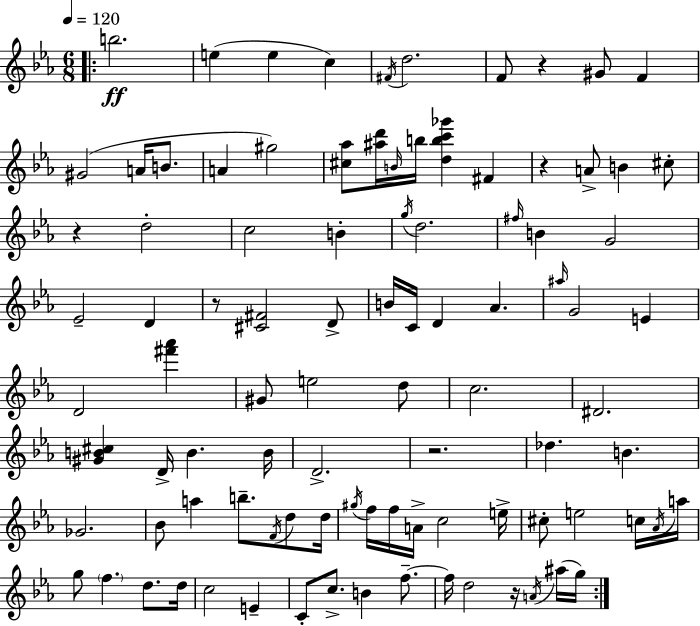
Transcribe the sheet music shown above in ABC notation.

X:1
T:
M:6/8
L:1/8
Q:1/4=120
K:Cm
|: !ff!=b6 | (=e2 =e2 c2) | {/^F/2} d6 | F z2 ^G F2 |
(^G4 =A/2 =B3/2 | =A2 ^g4) | [^ca] [^ad']/2 {=B/2} =b/2 [d=b=c'_g']2 ^F2 | z2 !accent!=A =B2 .^c |
z2 .d4 | c4 .=B2 | {/g/2} d6 | {^f/2} =B2 G4 |
!tenuto!E4 D2 | z [^C^F]4 !accent!D | =B/2 C/2 D2 A3 | {^a/2} G4 =E2 |
D4 [^f'a']2 | ^G =e4 d | c6 | ^D6 |
[^G=B^c]2 !accent!D/2 =B3 =B/2 | !accent!D6 | z6 | _d3 =B3 |
_G6 | B =a2 !tenuto!=b3/2 {/F/2} d d/2 | {/^g/2} f/2 f/2 !accent!=A/2 c4 !accent!=e/2 | .^c =e4 =c/2 {/A/2} =a/2 |
g f3 d3/2 d/2 | c4 !tenuto!=E2 | .C !accent!c3/2 =B2 !tenuto!f3/2- | f/2 d4 z/2 {/=A/2} (^a/2 g/2) :|